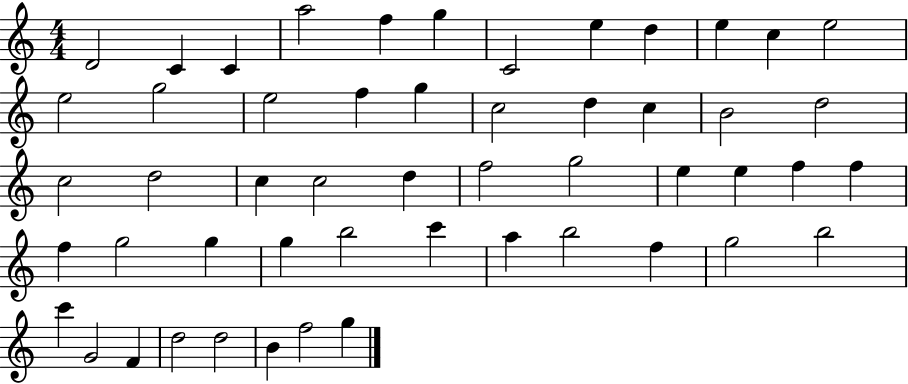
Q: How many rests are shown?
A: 0